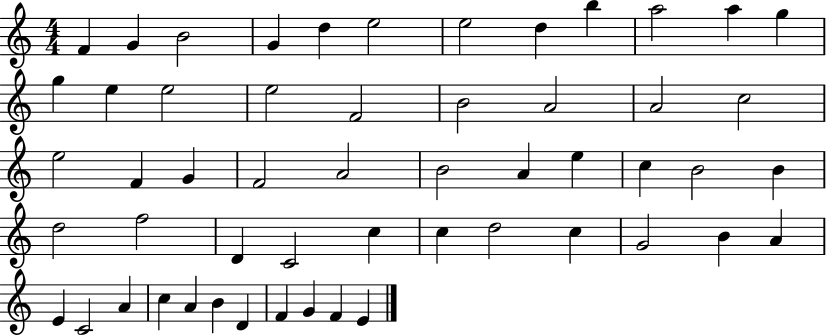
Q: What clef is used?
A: treble